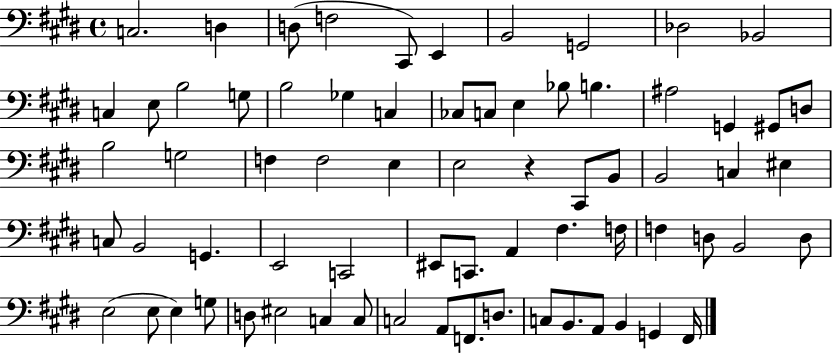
C3/h. D3/q D3/e F3/h C#2/e E2/q B2/h G2/h Db3/h Bb2/h C3/q E3/e B3/h G3/e B3/h Gb3/q C3/q Cb3/e C3/e E3/q Bb3/e B3/q. A#3/h G2/q G#2/e D3/e B3/h G3/h F3/q F3/h E3/q E3/h R/q C#2/e B2/e B2/h C3/q E#3/q C3/e B2/h G2/q. E2/h C2/h E#2/e C2/e. A2/q F#3/q. F3/s F3/q D3/e B2/h D3/e E3/h E3/e E3/q G3/e D3/e E#3/h C3/q C3/e C3/h A2/e F2/e. D3/e. C3/e B2/e. A2/e B2/q G2/q F#2/s